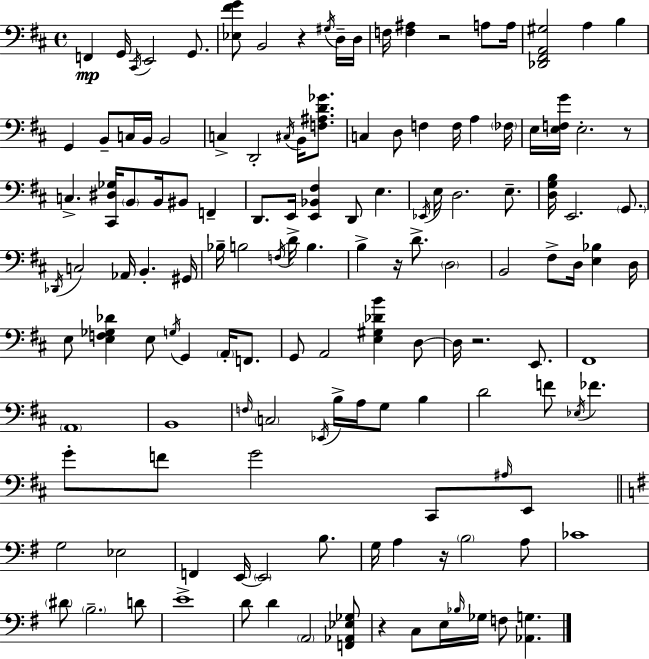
{
  \clef bass
  \time 4/4
  \defaultTimeSignature
  \key d \major
  f,4\mp g,16 \acciaccatura { cis,16 } e,2 g,8. | <ees fis' g'>8 b,2 r4 \acciaccatura { gis16 } d16-- d16 | f16 <f ais>4 r2 a8 a16 | <des, fis, a, gis>2 a4 b4 | \break g,4 b,8-- c16 b,16 b,2 | c4-> d,2-. \acciaccatura { cis16 } b,16 <f ais d' ges'>8. | c4 d8 f4 f16 a4 \parenthesize fes16 | e16 <e f g'>16 e2.-. r8 | \break c4.-> <cis, dis ges>16 \parenthesize b,8 b,16 bis,8 f,4-- | d,8. e,16 <e, bes, fis>4 d,8 e4. | \acciaccatura { ees,16 } e16 d2. e8.-- | <d g b>16 e,2. \parenthesize g,8. | \break \acciaccatura { des,16 } c2 aes,16 b,4.-. gis,16 | bes16-- b2 \acciaccatura { f16 } d'16-> b4. | b4-> r16 d'8.-> \parenthesize d2 | b,2 fis8-> d16 <e bes>4 d16 | \break e8 <e f ges des'>4 e8 \acciaccatura { g16 } g,4 \parenthesize a,16-. f,8. | g,8 a,2 <e gis des' b'>4 d8~ | d16 r2. e,8. | fis,1 | \break \parenthesize a,1 | b,1 | \grace { f16 } \parenthesize c2 \acciaccatura { ees,16 } b16-> a16 g8 b4 | d'2 f'8 \acciaccatura { ees16 } fes'4. | \break g'8-. f'8 g'2 cis,8 \grace { ais16 } e,8 | \bar "||" \break \key g \major g2 ees2 | f,4 e,16~ \parenthesize e,2 b8. | g16 a4 r16 \parenthesize b2 a8 | ces'1 | \break \parenthesize dis'8 \parenthesize b2.-- d'8 | e'1-> | d'8 d'4 \parenthesize a,2 <f, aes, ees ges>8 | r4 c8 e16 \grace { bes16 } ges16 f8 <aes, g>4. | \break \bar "|."
}